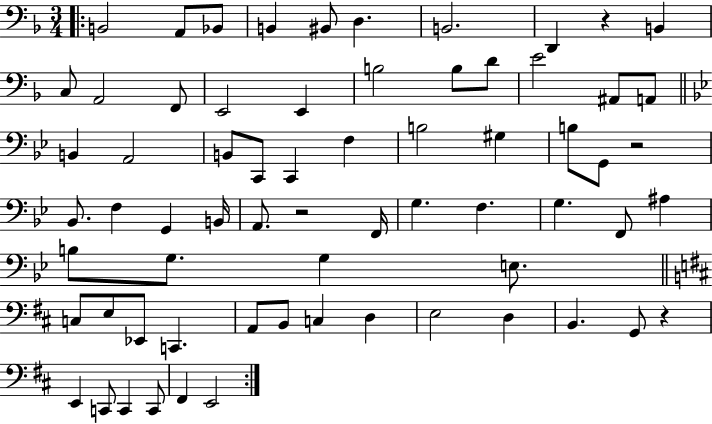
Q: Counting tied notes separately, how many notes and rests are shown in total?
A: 67